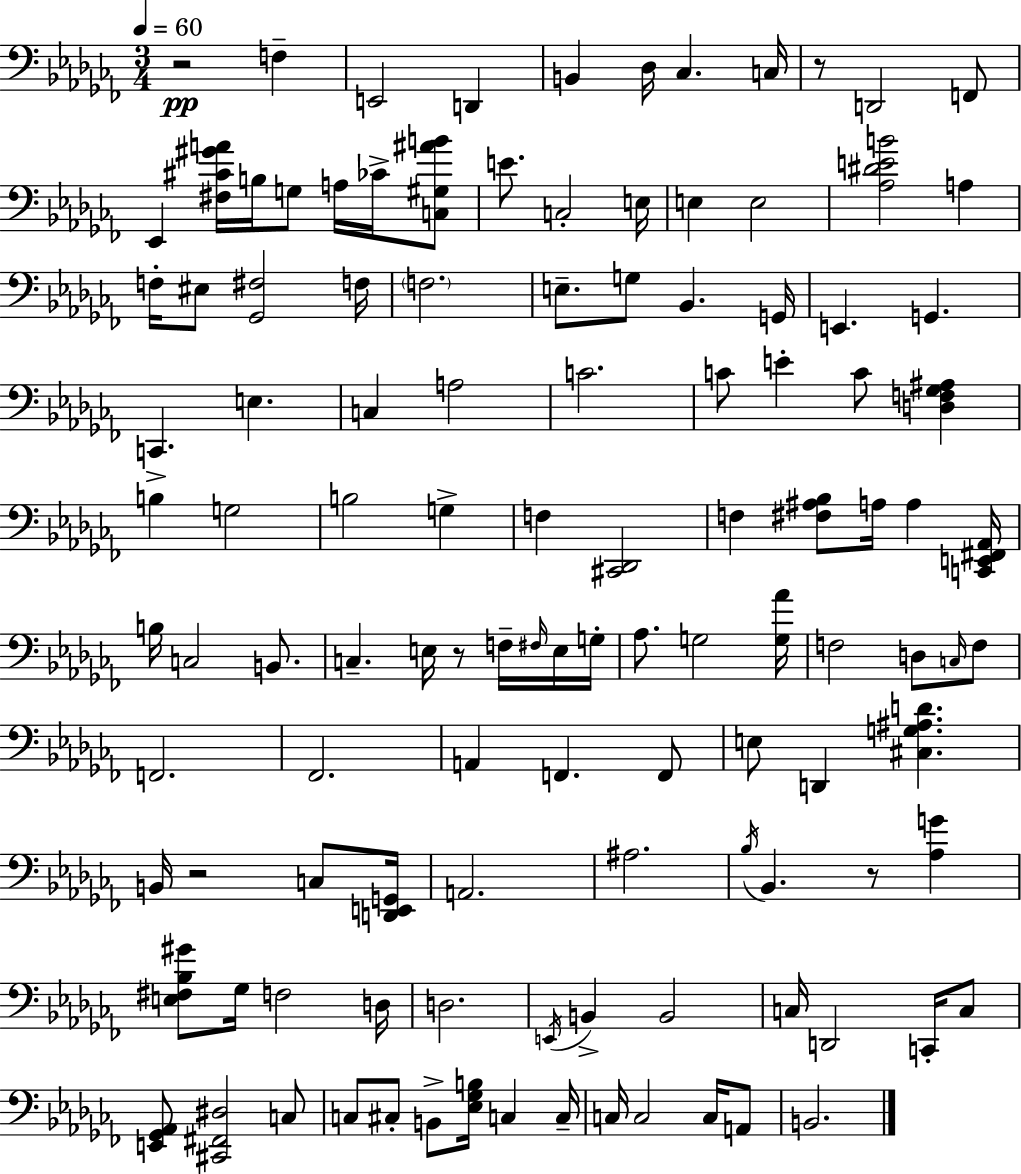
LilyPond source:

{
  \clef bass
  \numericTimeSignature
  \time 3/4
  \key aes \minor
  \tempo 4 = 60
  r2\pp f4-- | e,2 d,4 | b,4 des16 ces4. c16 | r8 d,2 f,8 | \break ees,4 <fis cis' gis' a'>16 b16 g8 a16 ces'16-> <c gis ais' b'>8 | e'8. c2-. e16 | e4 e2 | <aes dis' e' b'>2 a4 | \break f16-. eis8 <ges, fis>2 f16 | \parenthesize f2. | e8.-- g8 bes,4. g,16 | e,4. g,4. | \break c,4.-> e4. | c4 a2 | c'2. | c'8 e'4-. c'8 <d f ges ais>4 | \break b4 g2 | b2 g4-> | f4 <cis, des,>2 | f4 <fis ais bes>8 a16 a4 <c, e, fis, aes,>16 | \break b16 c2 b,8. | c4.-- e16 r8 f16-- \grace { fis16 } e16 g16-. | aes8. g2 <g aes'>16 | f2 d8 \grace { c16 } f8 | \break f,2. | fes,2. | a,4 f,4. f,8 | e8 d,4 <cis g ais d'>4. | \break b,16 r2 c8 <d, e, g,>16 | a,2. | ais2. | \acciaccatura { bes16 } bes,4. r8 <aes g'>4 | \break <e fis bes gis'>8 ges16 f2 d16 | d2. | \acciaccatura { e,16 } b,4-> b,2 | c16 d,2 c,16-. c8 | \break <e, ges, aes,>8 <cis, fis, dis>2 c8 | c8 cis8-. b,8-> <ees ges b>16 c4 c16-- | c16 c2 c16 a,8 | b,2. | \break \bar "|."
}